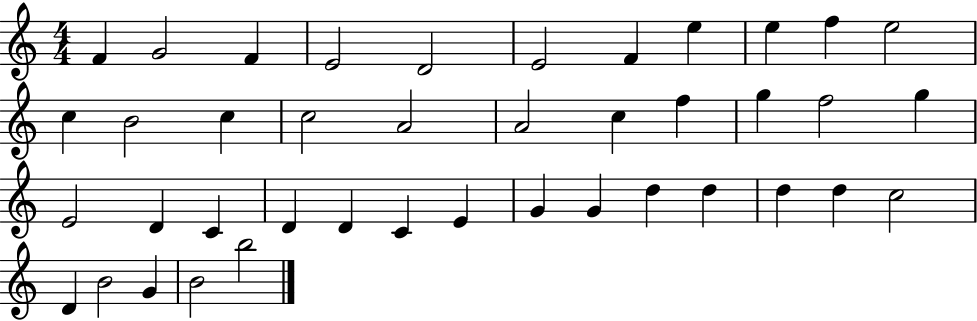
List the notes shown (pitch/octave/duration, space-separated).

F4/q G4/h F4/q E4/h D4/h E4/h F4/q E5/q E5/q F5/q E5/h C5/q B4/h C5/q C5/h A4/h A4/h C5/q F5/q G5/q F5/h G5/q E4/h D4/q C4/q D4/q D4/q C4/q E4/q G4/q G4/q D5/q D5/q D5/q D5/q C5/h D4/q B4/h G4/q B4/h B5/h